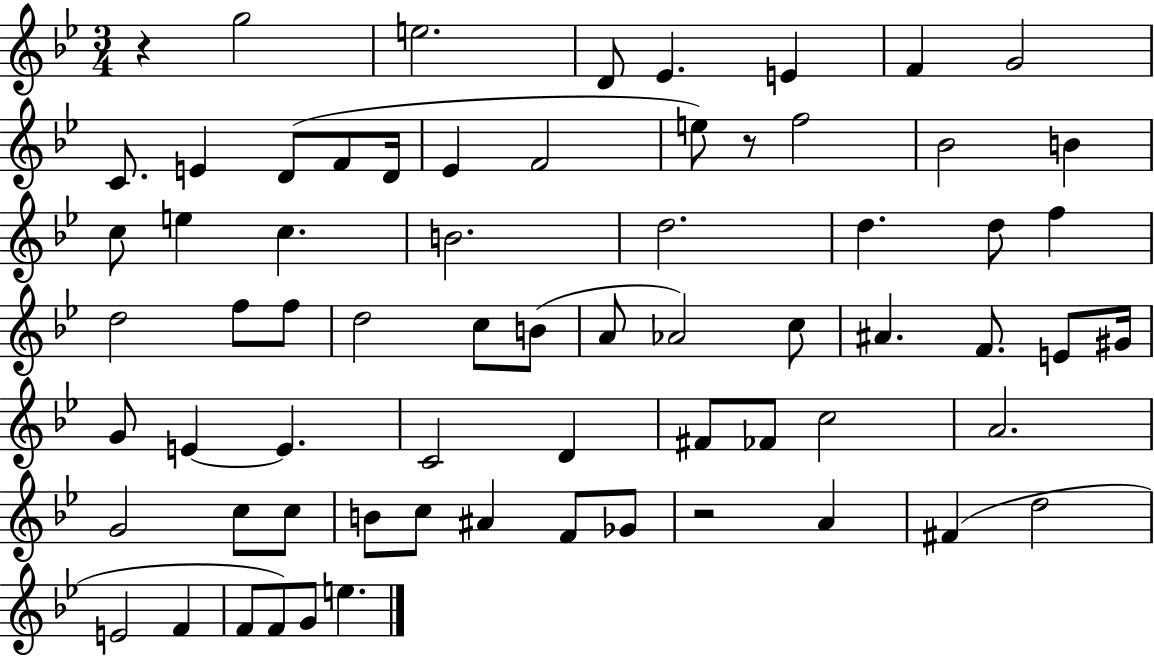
{
  \clef treble
  \numericTimeSignature
  \time 3/4
  \key bes \major
  r4 g''2 | e''2. | d'8 ees'4. e'4 | f'4 g'2 | \break c'8. e'4 d'8( f'8 d'16 | ees'4 f'2 | e''8) r8 f''2 | bes'2 b'4 | \break c''8 e''4 c''4. | b'2. | d''2. | d''4. d''8 f''4 | \break d''2 f''8 f''8 | d''2 c''8 b'8( | a'8 aes'2) c''8 | ais'4. f'8. e'8 gis'16 | \break g'8 e'4~ e'4. | c'2 d'4 | fis'8 fes'8 c''2 | a'2. | \break g'2 c''8 c''8 | b'8 c''8 ais'4 f'8 ges'8 | r2 a'4 | fis'4( d''2 | \break e'2 f'4 | f'8 f'8) g'8 e''4. | \bar "|."
}